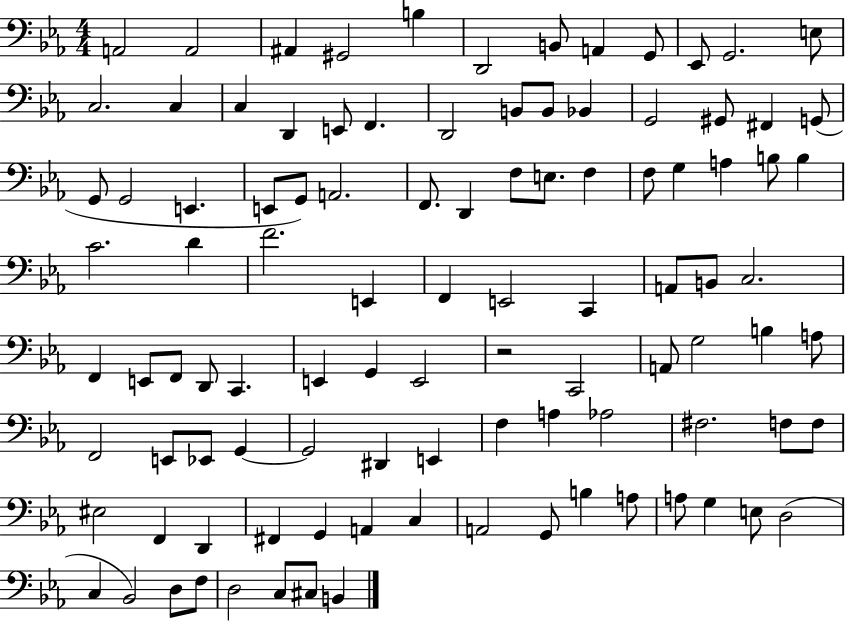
X:1
T:
M:4/4
L:1/8
K:Eb clef=bass
=A,,4 =A,,4 | ^A,,2 ^G,,4 =B,2 | D,,4 =B,, =A,,2 G,, | E,, G,,6 =E, |
C,6 C,2 | C,2 D,,2 =E,, F,,3 | D,,4 =B,, =B,, _B,,2 | G,,4 ^G,, ^F,,2 (=G,, |
G,, G,,4 =E,,3 | =E,, G,,) =A,,6 | F,,3/2 D,,2 F, =E,3/2 F,2 | F, G,2 =A,2 =B, =B,2 |
C6 D2 | F6 =E,,2 | F,,2 =E,,4 C,,2 | =A,, =B,, C,6 |
F,,2 =E,, F,, D,, C,,3 | =E,,2 G,,2 =E,,4 | z4 C,,4 | =A,, G,4 =B,2 =A, |
F,,4 =E,, _E,, G,,2- | G,,4 ^D,,2 =E,,2 | F,2 =A,2 _A,4 | ^F,6 =F, =F, |
^E,4 F,,2 D,,2 | ^F,,2 G,,2 =A,,2 C,2 | =A,,4 G,, =B,2 =A, | =A, G,2 =E, (D,4 |
C,2 B,,4) D, F, | D,4 C, ^C, =B,,2 |]